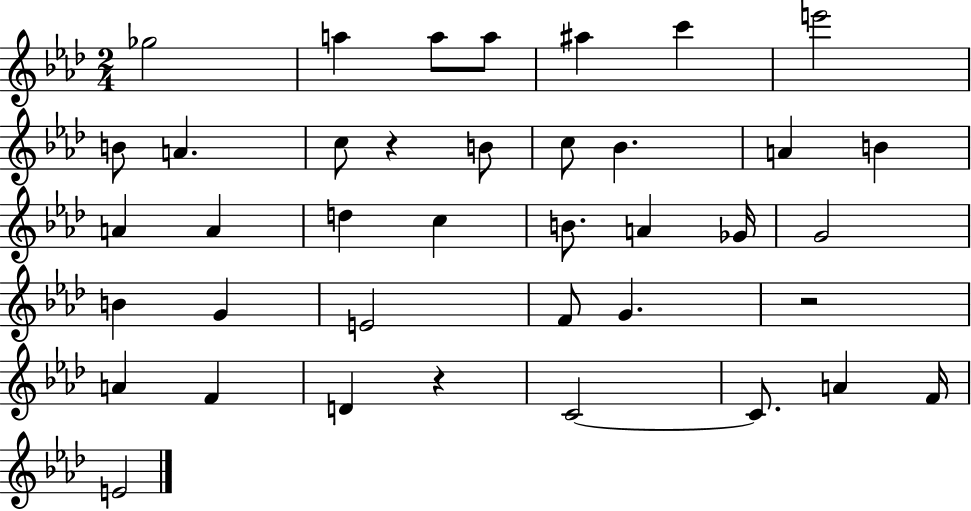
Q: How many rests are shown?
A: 3